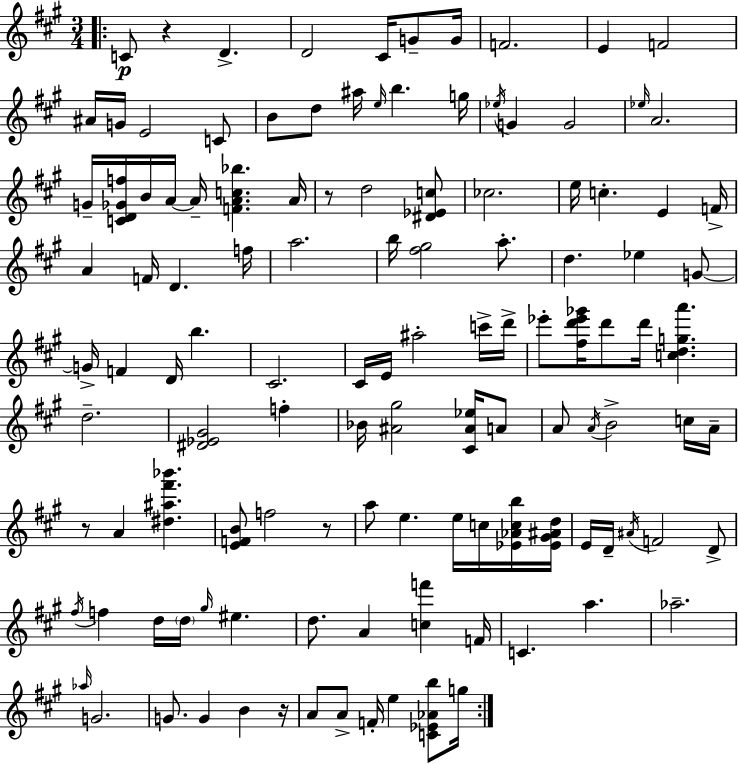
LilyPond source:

{
  \clef treble
  \numericTimeSignature
  \time 3/4
  \key a \major
  \repeat volta 2 { \bar ".|:" c'8\p r4 d'4.-> | d'2 cis'16 g'8-- g'16 | f'2. | e'4 f'2 | \break ais'16 g'16 e'2 c'8 | b'8 d''8 ais''16 \grace { e''16 } b''4. g''16 | \acciaccatura { ees''16 } g'4 g'2 | \grace { ees''16 } a'2. | \break g'16-- <c' d' ges' f''>16 b'16 a'16~ a'16-- <f' a' c'' bes''>4. a'16 | r8 d''2 <dis' ees' c''>8 | ces''2. | e''16 c''4.-. e'4 f'16-> | \break a'4 f'16 d'4. f''16 | a''2. | b''16 <fis'' gis''>2 a''8.-. | d''4. ees''4 g'8~ | \break g'16-> f'4 d'16 b''4. | cis'2. | cis'16 e'16 ais''2-. c'''16-> d'''16-> | ees'''8-. <fis'' d''' ees''' ges'''>16 d'''8 d'''16 <c'' d'' g'' a'''>4. | \break d''2.-- | <dis' ees' gis'>2 f''4-. | bes'16 <ais' gis''>2 <cis' ais' ees''>16 a'8 | a'8 \acciaccatura { a'16 } b'2-> c''16 a'16-- | \break r8 a'4 <dis'' ais'' fis''' bes'''>4. | <e' f' b'>8 f''2 r8 | a''8 e''4. e''16 c''16 <ees' aes' c'' b''>16 <ees' gis' ais' d''>16 | e'16 d'16-- \acciaccatura { ais'16 } f'2 d'8-> | \break \acciaccatura { fis''16 } f''4 d''16 \parenthesize d''16 \grace { gis''16 } eis''4. | d''8. a'4 <c'' f'''>4 f'16 | c'4. a''4. | aes''2.-- | \break \grace { aes''16 } g'2. | g'8. g'4 b'4 r16 | a'8 a'8-> f'16-. e''4 <c' ees' aes' b''>8 g''16 | }
}